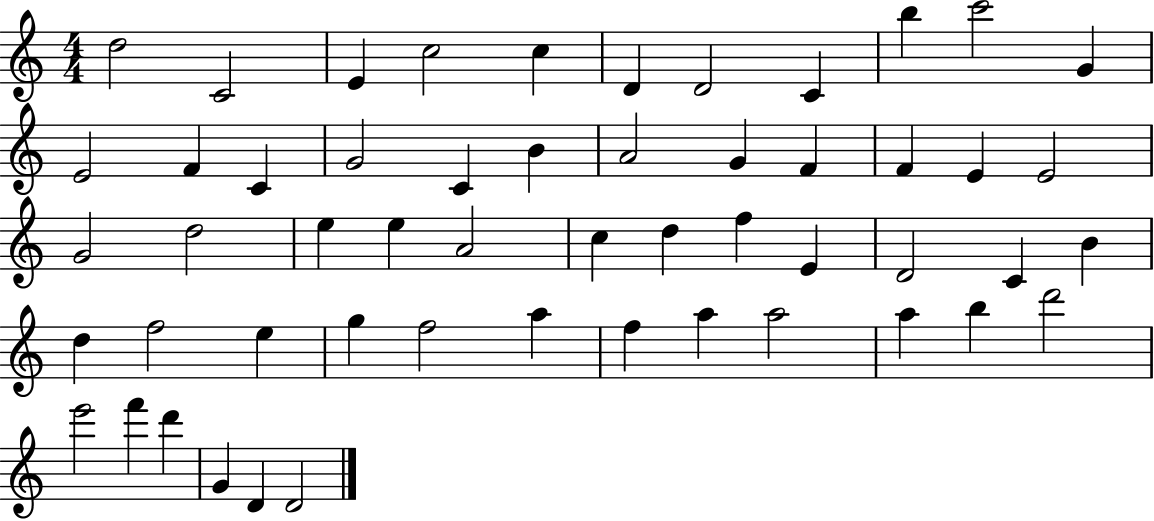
{
  \clef treble
  \numericTimeSignature
  \time 4/4
  \key c \major
  d''2 c'2 | e'4 c''2 c''4 | d'4 d'2 c'4 | b''4 c'''2 g'4 | \break e'2 f'4 c'4 | g'2 c'4 b'4 | a'2 g'4 f'4 | f'4 e'4 e'2 | \break g'2 d''2 | e''4 e''4 a'2 | c''4 d''4 f''4 e'4 | d'2 c'4 b'4 | \break d''4 f''2 e''4 | g''4 f''2 a''4 | f''4 a''4 a''2 | a''4 b''4 d'''2 | \break e'''2 f'''4 d'''4 | g'4 d'4 d'2 | \bar "|."
}